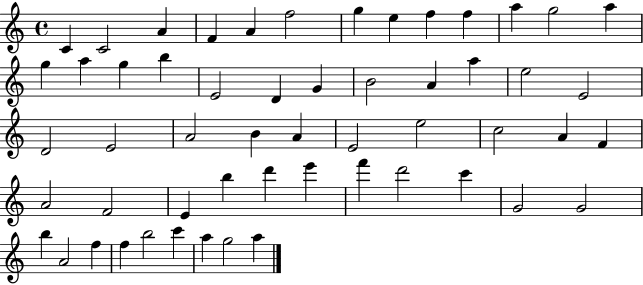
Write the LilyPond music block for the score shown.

{
  \clef treble
  \time 4/4
  \defaultTimeSignature
  \key c \major
  c'4 c'2 a'4 | f'4 a'4 f''2 | g''4 e''4 f''4 f''4 | a''4 g''2 a''4 | \break g''4 a''4 g''4 b''4 | e'2 d'4 g'4 | b'2 a'4 a''4 | e''2 e'2 | \break d'2 e'2 | a'2 b'4 a'4 | e'2 e''2 | c''2 a'4 f'4 | \break a'2 f'2 | e'4 b''4 d'''4 e'''4 | f'''4 d'''2 c'''4 | g'2 g'2 | \break b''4 a'2 f''4 | f''4 b''2 c'''4 | a''4 g''2 a''4 | \bar "|."
}